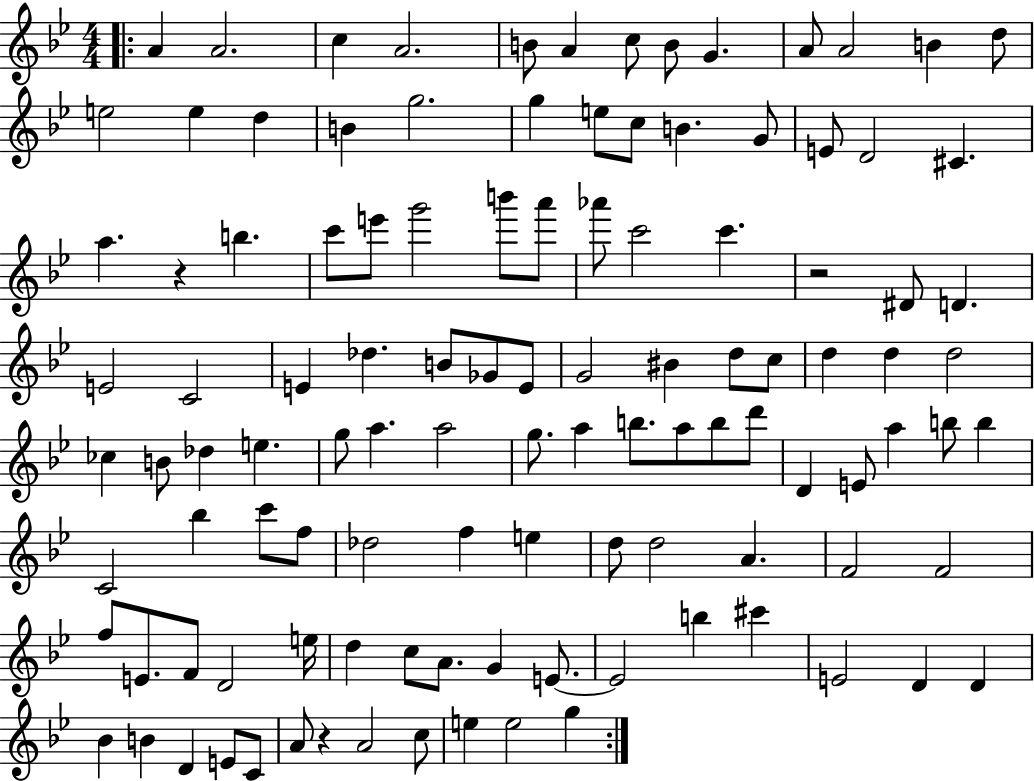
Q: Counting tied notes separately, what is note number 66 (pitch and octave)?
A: D4